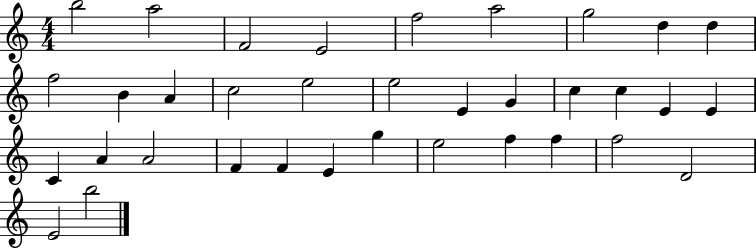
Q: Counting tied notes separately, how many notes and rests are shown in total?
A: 35